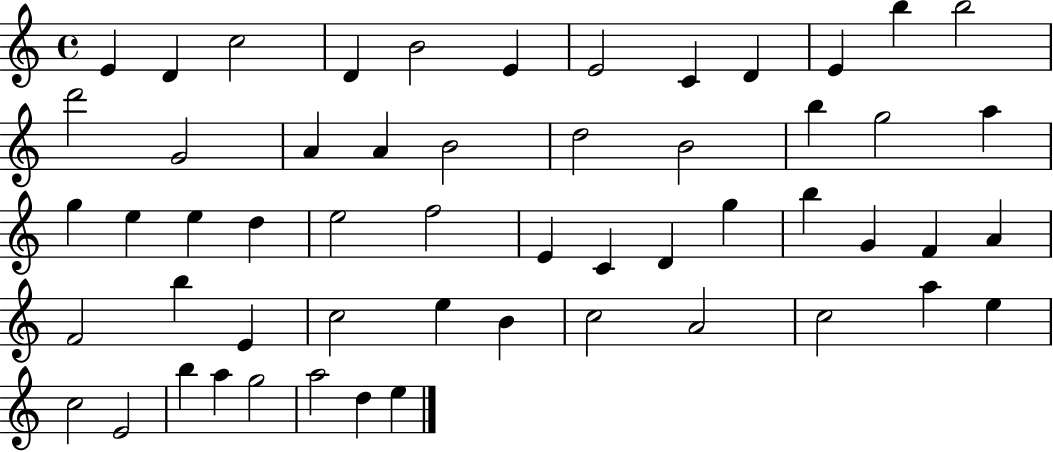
{
  \clef treble
  \time 4/4
  \defaultTimeSignature
  \key c \major
  e'4 d'4 c''2 | d'4 b'2 e'4 | e'2 c'4 d'4 | e'4 b''4 b''2 | \break d'''2 g'2 | a'4 a'4 b'2 | d''2 b'2 | b''4 g''2 a''4 | \break g''4 e''4 e''4 d''4 | e''2 f''2 | e'4 c'4 d'4 g''4 | b''4 g'4 f'4 a'4 | \break f'2 b''4 e'4 | c''2 e''4 b'4 | c''2 a'2 | c''2 a''4 e''4 | \break c''2 e'2 | b''4 a''4 g''2 | a''2 d''4 e''4 | \bar "|."
}